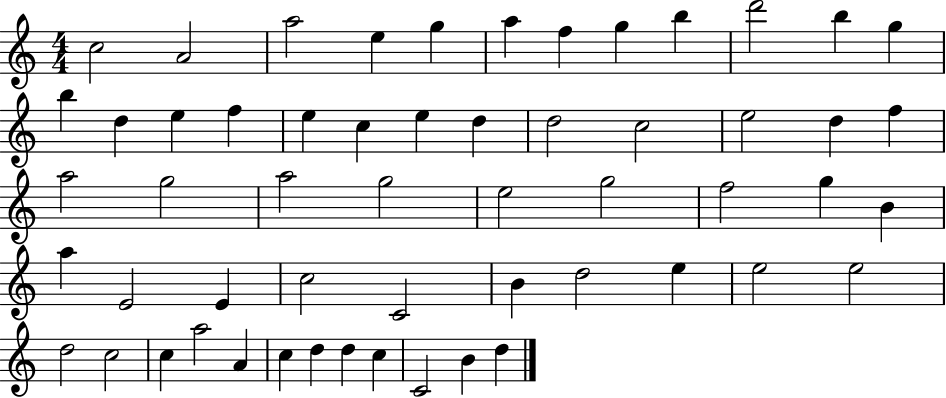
{
  \clef treble
  \numericTimeSignature
  \time 4/4
  \key c \major
  c''2 a'2 | a''2 e''4 g''4 | a''4 f''4 g''4 b''4 | d'''2 b''4 g''4 | \break b''4 d''4 e''4 f''4 | e''4 c''4 e''4 d''4 | d''2 c''2 | e''2 d''4 f''4 | \break a''2 g''2 | a''2 g''2 | e''2 g''2 | f''2 g''4 b'4 | \break a''4 e'2 e'4 | c''2 c'2 | b'4 d''2 e''4 | e''2 e''2 | \break d''2 c''2 | c''4 a''2 a'4 | c''4 d''4 d''4 c''4 | c'2 b'4 d''4 | \break \bar "|."
}